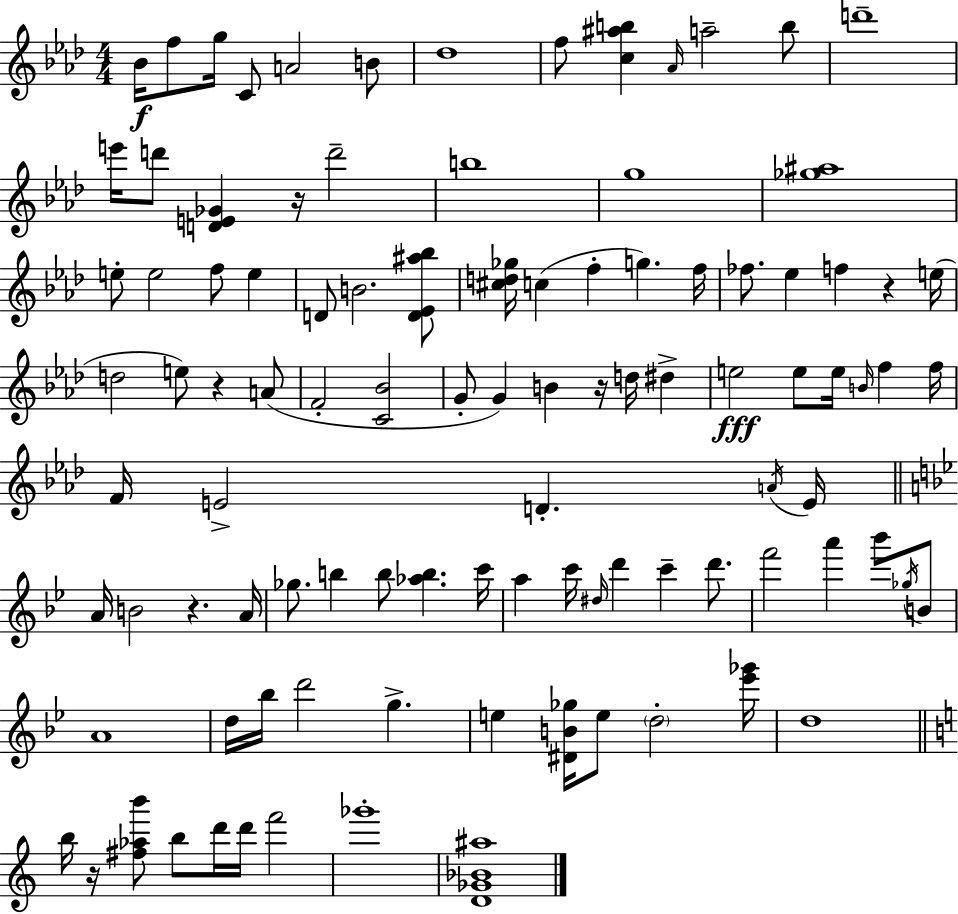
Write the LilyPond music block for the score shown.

{
  \clef treble
  \numericTimeSignature
  \time 4/4
  \key aes \major
  bes'16\f f''8 g''16 c'8 a'2 b'8 | des''1 | f''8 <c'' ais'' b''>4 \grace { aes'16 } a''2-- b''8 | d'''1-- | \break e'''16 d'''8 <d' e' ges'>4 r16 d'''2-- | b''1 | g''1 | <ges'' ais''>1 | \break e''8-. e''2 f''8 e''4 | d'8 b'2. <d' ees' ais'' bes''>8 | <cis'' d'' ges''>16 c''4( f''4-. g''4.) f''16 | fes''8. ees''4 f''4 r4 e''16( | \break d''2 e''8) r4 a'8( | f'2-. <c' bes'>2 | g'8-. g'4) b'4 r16 d''16 dis''4-> | e''2\fff e''8 e''16 \grace { b'16 } f''4 f''16 | \break f'16 e'2-> d'4.-. \acciaccatura { a'16 } e'16 | \bar "||" \break \key bes \major a'16 b'2 r4. a'16 | ges''8. b''4 b''8 <aes'' b''>4. c'''16 | a''4 c'''16 \grace { dis''16 } d'''4 c'''4-- d'''8. | f'''2 a'''4 bes'''8 \acciaccatura { ges''16 } b'8 | \break a'1 | d''16 bes''16 d'''2 g''4.-> | e''4 <dis' b' ges''>16 e''8 \parenthesize d''2-. <ees''' ges'''>16 | d''1 | \break \bar "||" \break \key c \major b''16 r16 <fis'' aes'' b'''>8 b''8 d'''16 d'''16 f'''2 | ges'''1-. | <d' ges' bes' ais''>1 | \bar "|."
}